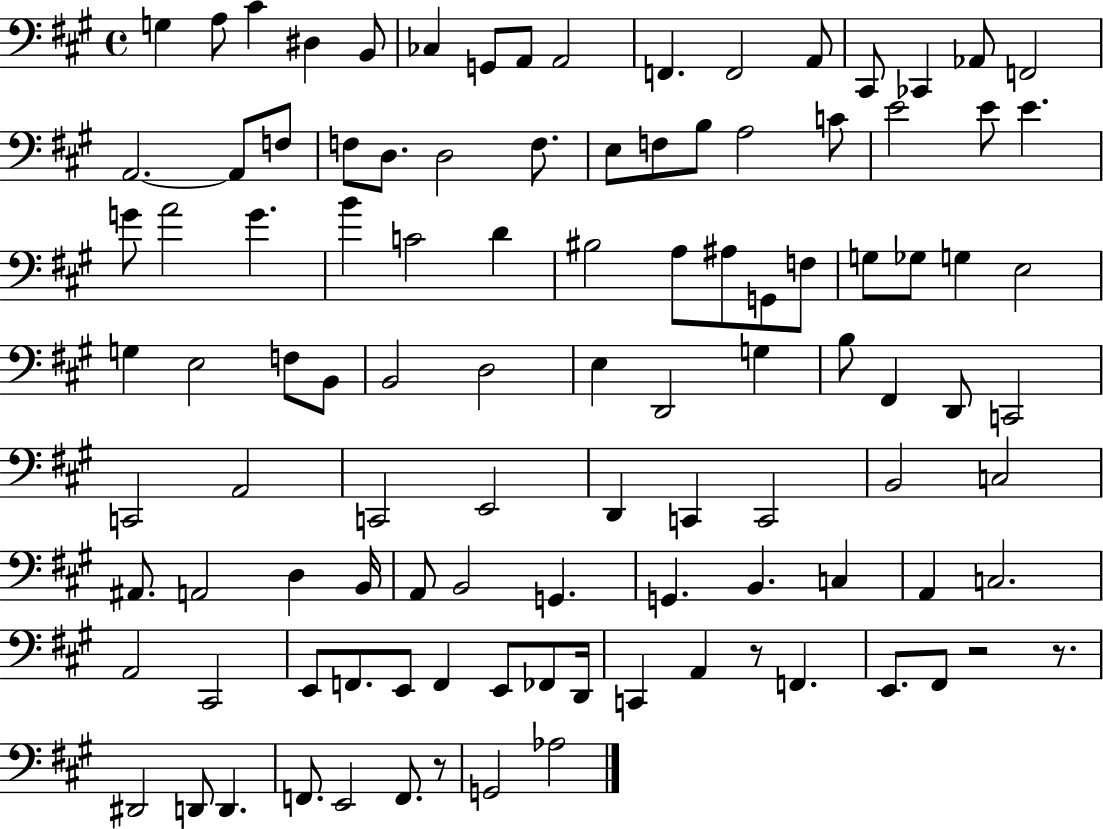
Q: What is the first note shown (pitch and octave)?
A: G3